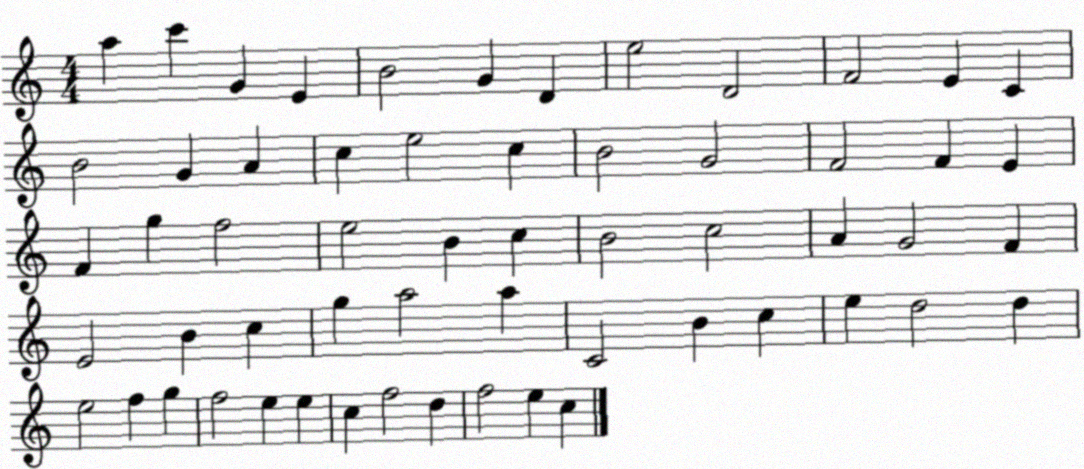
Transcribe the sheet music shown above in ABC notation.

X:1
T:
M:4/4
L:1/8
K:C
a2 c'2 G2 E2 | B4 G2 D2 | e4 D4 | F4 E2 C2 |
B4 G2 A2 | c2 e4 c2 | B4 G4 | F4 F2 E2 |
F2 g2 f4 | e4 B2 c2 | B4 c4 | A2 G4 F2 |
E4 B2 c2 | g2 a4 a2 | C4 B2 c2 | e2 d4 d2 |
e4 f2 g2 | f4 e2 e2 | c2 f4 d2 | f4 e2 c2 |]